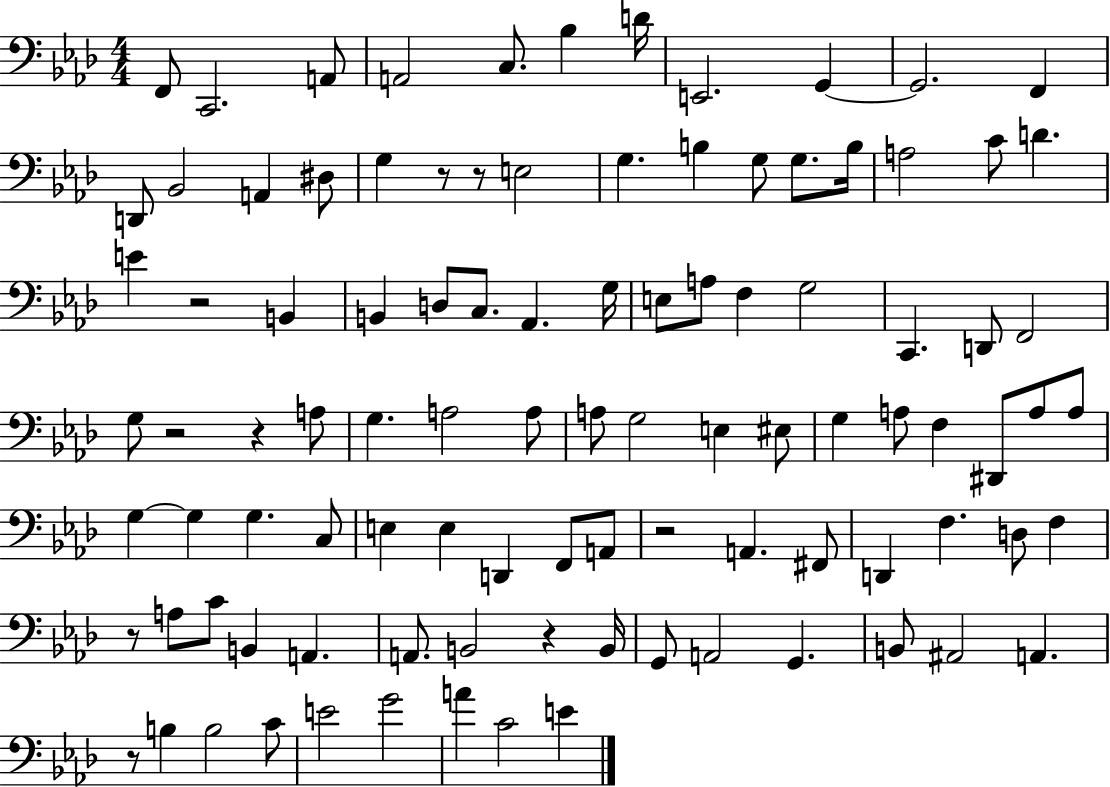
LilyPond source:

{
  \clef bass
  \numericTimeSignature
  \time 4/4
  \key aes \major
  f,8 c,2. a,8 | a,2 c8. bes4 d'16 | e,2. g,4~ | g,2. f,4 | \break d,8 bes,2 a,4 dis8 | g4 r8 r8 e2 | g4. b4 g8 g8. b16 | a2 c'8 d'4. | \break e'4 r2 b,4 | b,4 d8 c8. aes,4. g16 | e8 a8 f4 g2 | c,4. d,8 f,2 | \break g8 r2 r4 a8 | g4. a2 a8 | a8 g2 e4 eis8 | g4 a8 f4 dis,8 a8 a8 | \break g4~ g4 g4. c8 | e4 e4 d,4 f,8 a,8 | r2 a,4. fis,8 | d,4 f4. d8 f4 | \break r8 a8 c'8 b,4 a,4. | a,8. b,2 r4 b,16 | g,8 a,2 g,4. | b,8 ais,2 a,4. | \break r8 b4 b2 c'8 | e'2 g'2 | a'4 c'2 e'4 | \bar "|."
}